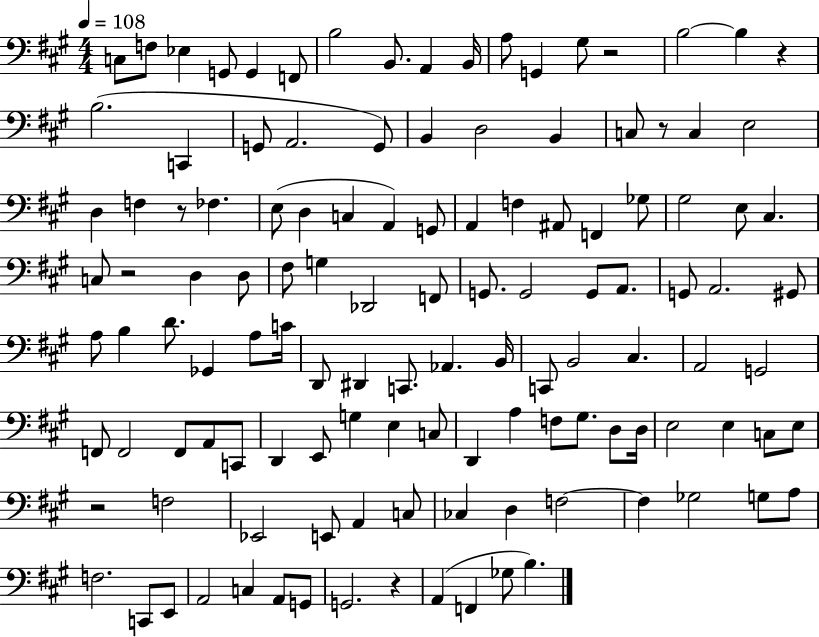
{
  \clef bass
  \numericTimeSignature
  \time 4/4
  \key a \major
  \tempo 4 = 108
  c8 f8 ees4 g,8 g,4 f,8 | b2 b,8. a,4 b,16 | a8 g,4 gis8 r2 | b2~ b4 r4 | \break b2.( c,4 | g,8 a,2. g,8) | b,4 d2 b,4 | c8 r8 c4 e2 | \break d4 f4 r8 fes4. | e8( d4 c4 a,4) g,8 | a,4 f4 ais,8 f,4 ges8 | gis2 e8 cis4. | \break c8 r2 d4 d8 | fis8 g4 des,2 f,8 | g,8. g,2 g,8 a,8. | g,8 a,2. gis,8 | \break a8 b4 d'8. ges,4 a8 c'16 | d,8 dis,4 c,8. aes,4. b,16 | c,8 b,2 cis4. | a,2 g,2 | \break f,8 f,2 f,8 a,8 c,8 | d,4 e,8 g4 e4 c8 | d,4 a4 f8 gis8. d8 d16 | e2 e4 c8 e8 | \break r2 f2 | ees,2 e,8 a,4 c8 | ces4 d4 f2~ | f4 ges2 g8 a8 | \break f2. c,8 e,8 | a,2 c4 a,8 g,8 | g,2. r4 | a,4( f,4 ges8 b4.) | \break \bar "|."
}